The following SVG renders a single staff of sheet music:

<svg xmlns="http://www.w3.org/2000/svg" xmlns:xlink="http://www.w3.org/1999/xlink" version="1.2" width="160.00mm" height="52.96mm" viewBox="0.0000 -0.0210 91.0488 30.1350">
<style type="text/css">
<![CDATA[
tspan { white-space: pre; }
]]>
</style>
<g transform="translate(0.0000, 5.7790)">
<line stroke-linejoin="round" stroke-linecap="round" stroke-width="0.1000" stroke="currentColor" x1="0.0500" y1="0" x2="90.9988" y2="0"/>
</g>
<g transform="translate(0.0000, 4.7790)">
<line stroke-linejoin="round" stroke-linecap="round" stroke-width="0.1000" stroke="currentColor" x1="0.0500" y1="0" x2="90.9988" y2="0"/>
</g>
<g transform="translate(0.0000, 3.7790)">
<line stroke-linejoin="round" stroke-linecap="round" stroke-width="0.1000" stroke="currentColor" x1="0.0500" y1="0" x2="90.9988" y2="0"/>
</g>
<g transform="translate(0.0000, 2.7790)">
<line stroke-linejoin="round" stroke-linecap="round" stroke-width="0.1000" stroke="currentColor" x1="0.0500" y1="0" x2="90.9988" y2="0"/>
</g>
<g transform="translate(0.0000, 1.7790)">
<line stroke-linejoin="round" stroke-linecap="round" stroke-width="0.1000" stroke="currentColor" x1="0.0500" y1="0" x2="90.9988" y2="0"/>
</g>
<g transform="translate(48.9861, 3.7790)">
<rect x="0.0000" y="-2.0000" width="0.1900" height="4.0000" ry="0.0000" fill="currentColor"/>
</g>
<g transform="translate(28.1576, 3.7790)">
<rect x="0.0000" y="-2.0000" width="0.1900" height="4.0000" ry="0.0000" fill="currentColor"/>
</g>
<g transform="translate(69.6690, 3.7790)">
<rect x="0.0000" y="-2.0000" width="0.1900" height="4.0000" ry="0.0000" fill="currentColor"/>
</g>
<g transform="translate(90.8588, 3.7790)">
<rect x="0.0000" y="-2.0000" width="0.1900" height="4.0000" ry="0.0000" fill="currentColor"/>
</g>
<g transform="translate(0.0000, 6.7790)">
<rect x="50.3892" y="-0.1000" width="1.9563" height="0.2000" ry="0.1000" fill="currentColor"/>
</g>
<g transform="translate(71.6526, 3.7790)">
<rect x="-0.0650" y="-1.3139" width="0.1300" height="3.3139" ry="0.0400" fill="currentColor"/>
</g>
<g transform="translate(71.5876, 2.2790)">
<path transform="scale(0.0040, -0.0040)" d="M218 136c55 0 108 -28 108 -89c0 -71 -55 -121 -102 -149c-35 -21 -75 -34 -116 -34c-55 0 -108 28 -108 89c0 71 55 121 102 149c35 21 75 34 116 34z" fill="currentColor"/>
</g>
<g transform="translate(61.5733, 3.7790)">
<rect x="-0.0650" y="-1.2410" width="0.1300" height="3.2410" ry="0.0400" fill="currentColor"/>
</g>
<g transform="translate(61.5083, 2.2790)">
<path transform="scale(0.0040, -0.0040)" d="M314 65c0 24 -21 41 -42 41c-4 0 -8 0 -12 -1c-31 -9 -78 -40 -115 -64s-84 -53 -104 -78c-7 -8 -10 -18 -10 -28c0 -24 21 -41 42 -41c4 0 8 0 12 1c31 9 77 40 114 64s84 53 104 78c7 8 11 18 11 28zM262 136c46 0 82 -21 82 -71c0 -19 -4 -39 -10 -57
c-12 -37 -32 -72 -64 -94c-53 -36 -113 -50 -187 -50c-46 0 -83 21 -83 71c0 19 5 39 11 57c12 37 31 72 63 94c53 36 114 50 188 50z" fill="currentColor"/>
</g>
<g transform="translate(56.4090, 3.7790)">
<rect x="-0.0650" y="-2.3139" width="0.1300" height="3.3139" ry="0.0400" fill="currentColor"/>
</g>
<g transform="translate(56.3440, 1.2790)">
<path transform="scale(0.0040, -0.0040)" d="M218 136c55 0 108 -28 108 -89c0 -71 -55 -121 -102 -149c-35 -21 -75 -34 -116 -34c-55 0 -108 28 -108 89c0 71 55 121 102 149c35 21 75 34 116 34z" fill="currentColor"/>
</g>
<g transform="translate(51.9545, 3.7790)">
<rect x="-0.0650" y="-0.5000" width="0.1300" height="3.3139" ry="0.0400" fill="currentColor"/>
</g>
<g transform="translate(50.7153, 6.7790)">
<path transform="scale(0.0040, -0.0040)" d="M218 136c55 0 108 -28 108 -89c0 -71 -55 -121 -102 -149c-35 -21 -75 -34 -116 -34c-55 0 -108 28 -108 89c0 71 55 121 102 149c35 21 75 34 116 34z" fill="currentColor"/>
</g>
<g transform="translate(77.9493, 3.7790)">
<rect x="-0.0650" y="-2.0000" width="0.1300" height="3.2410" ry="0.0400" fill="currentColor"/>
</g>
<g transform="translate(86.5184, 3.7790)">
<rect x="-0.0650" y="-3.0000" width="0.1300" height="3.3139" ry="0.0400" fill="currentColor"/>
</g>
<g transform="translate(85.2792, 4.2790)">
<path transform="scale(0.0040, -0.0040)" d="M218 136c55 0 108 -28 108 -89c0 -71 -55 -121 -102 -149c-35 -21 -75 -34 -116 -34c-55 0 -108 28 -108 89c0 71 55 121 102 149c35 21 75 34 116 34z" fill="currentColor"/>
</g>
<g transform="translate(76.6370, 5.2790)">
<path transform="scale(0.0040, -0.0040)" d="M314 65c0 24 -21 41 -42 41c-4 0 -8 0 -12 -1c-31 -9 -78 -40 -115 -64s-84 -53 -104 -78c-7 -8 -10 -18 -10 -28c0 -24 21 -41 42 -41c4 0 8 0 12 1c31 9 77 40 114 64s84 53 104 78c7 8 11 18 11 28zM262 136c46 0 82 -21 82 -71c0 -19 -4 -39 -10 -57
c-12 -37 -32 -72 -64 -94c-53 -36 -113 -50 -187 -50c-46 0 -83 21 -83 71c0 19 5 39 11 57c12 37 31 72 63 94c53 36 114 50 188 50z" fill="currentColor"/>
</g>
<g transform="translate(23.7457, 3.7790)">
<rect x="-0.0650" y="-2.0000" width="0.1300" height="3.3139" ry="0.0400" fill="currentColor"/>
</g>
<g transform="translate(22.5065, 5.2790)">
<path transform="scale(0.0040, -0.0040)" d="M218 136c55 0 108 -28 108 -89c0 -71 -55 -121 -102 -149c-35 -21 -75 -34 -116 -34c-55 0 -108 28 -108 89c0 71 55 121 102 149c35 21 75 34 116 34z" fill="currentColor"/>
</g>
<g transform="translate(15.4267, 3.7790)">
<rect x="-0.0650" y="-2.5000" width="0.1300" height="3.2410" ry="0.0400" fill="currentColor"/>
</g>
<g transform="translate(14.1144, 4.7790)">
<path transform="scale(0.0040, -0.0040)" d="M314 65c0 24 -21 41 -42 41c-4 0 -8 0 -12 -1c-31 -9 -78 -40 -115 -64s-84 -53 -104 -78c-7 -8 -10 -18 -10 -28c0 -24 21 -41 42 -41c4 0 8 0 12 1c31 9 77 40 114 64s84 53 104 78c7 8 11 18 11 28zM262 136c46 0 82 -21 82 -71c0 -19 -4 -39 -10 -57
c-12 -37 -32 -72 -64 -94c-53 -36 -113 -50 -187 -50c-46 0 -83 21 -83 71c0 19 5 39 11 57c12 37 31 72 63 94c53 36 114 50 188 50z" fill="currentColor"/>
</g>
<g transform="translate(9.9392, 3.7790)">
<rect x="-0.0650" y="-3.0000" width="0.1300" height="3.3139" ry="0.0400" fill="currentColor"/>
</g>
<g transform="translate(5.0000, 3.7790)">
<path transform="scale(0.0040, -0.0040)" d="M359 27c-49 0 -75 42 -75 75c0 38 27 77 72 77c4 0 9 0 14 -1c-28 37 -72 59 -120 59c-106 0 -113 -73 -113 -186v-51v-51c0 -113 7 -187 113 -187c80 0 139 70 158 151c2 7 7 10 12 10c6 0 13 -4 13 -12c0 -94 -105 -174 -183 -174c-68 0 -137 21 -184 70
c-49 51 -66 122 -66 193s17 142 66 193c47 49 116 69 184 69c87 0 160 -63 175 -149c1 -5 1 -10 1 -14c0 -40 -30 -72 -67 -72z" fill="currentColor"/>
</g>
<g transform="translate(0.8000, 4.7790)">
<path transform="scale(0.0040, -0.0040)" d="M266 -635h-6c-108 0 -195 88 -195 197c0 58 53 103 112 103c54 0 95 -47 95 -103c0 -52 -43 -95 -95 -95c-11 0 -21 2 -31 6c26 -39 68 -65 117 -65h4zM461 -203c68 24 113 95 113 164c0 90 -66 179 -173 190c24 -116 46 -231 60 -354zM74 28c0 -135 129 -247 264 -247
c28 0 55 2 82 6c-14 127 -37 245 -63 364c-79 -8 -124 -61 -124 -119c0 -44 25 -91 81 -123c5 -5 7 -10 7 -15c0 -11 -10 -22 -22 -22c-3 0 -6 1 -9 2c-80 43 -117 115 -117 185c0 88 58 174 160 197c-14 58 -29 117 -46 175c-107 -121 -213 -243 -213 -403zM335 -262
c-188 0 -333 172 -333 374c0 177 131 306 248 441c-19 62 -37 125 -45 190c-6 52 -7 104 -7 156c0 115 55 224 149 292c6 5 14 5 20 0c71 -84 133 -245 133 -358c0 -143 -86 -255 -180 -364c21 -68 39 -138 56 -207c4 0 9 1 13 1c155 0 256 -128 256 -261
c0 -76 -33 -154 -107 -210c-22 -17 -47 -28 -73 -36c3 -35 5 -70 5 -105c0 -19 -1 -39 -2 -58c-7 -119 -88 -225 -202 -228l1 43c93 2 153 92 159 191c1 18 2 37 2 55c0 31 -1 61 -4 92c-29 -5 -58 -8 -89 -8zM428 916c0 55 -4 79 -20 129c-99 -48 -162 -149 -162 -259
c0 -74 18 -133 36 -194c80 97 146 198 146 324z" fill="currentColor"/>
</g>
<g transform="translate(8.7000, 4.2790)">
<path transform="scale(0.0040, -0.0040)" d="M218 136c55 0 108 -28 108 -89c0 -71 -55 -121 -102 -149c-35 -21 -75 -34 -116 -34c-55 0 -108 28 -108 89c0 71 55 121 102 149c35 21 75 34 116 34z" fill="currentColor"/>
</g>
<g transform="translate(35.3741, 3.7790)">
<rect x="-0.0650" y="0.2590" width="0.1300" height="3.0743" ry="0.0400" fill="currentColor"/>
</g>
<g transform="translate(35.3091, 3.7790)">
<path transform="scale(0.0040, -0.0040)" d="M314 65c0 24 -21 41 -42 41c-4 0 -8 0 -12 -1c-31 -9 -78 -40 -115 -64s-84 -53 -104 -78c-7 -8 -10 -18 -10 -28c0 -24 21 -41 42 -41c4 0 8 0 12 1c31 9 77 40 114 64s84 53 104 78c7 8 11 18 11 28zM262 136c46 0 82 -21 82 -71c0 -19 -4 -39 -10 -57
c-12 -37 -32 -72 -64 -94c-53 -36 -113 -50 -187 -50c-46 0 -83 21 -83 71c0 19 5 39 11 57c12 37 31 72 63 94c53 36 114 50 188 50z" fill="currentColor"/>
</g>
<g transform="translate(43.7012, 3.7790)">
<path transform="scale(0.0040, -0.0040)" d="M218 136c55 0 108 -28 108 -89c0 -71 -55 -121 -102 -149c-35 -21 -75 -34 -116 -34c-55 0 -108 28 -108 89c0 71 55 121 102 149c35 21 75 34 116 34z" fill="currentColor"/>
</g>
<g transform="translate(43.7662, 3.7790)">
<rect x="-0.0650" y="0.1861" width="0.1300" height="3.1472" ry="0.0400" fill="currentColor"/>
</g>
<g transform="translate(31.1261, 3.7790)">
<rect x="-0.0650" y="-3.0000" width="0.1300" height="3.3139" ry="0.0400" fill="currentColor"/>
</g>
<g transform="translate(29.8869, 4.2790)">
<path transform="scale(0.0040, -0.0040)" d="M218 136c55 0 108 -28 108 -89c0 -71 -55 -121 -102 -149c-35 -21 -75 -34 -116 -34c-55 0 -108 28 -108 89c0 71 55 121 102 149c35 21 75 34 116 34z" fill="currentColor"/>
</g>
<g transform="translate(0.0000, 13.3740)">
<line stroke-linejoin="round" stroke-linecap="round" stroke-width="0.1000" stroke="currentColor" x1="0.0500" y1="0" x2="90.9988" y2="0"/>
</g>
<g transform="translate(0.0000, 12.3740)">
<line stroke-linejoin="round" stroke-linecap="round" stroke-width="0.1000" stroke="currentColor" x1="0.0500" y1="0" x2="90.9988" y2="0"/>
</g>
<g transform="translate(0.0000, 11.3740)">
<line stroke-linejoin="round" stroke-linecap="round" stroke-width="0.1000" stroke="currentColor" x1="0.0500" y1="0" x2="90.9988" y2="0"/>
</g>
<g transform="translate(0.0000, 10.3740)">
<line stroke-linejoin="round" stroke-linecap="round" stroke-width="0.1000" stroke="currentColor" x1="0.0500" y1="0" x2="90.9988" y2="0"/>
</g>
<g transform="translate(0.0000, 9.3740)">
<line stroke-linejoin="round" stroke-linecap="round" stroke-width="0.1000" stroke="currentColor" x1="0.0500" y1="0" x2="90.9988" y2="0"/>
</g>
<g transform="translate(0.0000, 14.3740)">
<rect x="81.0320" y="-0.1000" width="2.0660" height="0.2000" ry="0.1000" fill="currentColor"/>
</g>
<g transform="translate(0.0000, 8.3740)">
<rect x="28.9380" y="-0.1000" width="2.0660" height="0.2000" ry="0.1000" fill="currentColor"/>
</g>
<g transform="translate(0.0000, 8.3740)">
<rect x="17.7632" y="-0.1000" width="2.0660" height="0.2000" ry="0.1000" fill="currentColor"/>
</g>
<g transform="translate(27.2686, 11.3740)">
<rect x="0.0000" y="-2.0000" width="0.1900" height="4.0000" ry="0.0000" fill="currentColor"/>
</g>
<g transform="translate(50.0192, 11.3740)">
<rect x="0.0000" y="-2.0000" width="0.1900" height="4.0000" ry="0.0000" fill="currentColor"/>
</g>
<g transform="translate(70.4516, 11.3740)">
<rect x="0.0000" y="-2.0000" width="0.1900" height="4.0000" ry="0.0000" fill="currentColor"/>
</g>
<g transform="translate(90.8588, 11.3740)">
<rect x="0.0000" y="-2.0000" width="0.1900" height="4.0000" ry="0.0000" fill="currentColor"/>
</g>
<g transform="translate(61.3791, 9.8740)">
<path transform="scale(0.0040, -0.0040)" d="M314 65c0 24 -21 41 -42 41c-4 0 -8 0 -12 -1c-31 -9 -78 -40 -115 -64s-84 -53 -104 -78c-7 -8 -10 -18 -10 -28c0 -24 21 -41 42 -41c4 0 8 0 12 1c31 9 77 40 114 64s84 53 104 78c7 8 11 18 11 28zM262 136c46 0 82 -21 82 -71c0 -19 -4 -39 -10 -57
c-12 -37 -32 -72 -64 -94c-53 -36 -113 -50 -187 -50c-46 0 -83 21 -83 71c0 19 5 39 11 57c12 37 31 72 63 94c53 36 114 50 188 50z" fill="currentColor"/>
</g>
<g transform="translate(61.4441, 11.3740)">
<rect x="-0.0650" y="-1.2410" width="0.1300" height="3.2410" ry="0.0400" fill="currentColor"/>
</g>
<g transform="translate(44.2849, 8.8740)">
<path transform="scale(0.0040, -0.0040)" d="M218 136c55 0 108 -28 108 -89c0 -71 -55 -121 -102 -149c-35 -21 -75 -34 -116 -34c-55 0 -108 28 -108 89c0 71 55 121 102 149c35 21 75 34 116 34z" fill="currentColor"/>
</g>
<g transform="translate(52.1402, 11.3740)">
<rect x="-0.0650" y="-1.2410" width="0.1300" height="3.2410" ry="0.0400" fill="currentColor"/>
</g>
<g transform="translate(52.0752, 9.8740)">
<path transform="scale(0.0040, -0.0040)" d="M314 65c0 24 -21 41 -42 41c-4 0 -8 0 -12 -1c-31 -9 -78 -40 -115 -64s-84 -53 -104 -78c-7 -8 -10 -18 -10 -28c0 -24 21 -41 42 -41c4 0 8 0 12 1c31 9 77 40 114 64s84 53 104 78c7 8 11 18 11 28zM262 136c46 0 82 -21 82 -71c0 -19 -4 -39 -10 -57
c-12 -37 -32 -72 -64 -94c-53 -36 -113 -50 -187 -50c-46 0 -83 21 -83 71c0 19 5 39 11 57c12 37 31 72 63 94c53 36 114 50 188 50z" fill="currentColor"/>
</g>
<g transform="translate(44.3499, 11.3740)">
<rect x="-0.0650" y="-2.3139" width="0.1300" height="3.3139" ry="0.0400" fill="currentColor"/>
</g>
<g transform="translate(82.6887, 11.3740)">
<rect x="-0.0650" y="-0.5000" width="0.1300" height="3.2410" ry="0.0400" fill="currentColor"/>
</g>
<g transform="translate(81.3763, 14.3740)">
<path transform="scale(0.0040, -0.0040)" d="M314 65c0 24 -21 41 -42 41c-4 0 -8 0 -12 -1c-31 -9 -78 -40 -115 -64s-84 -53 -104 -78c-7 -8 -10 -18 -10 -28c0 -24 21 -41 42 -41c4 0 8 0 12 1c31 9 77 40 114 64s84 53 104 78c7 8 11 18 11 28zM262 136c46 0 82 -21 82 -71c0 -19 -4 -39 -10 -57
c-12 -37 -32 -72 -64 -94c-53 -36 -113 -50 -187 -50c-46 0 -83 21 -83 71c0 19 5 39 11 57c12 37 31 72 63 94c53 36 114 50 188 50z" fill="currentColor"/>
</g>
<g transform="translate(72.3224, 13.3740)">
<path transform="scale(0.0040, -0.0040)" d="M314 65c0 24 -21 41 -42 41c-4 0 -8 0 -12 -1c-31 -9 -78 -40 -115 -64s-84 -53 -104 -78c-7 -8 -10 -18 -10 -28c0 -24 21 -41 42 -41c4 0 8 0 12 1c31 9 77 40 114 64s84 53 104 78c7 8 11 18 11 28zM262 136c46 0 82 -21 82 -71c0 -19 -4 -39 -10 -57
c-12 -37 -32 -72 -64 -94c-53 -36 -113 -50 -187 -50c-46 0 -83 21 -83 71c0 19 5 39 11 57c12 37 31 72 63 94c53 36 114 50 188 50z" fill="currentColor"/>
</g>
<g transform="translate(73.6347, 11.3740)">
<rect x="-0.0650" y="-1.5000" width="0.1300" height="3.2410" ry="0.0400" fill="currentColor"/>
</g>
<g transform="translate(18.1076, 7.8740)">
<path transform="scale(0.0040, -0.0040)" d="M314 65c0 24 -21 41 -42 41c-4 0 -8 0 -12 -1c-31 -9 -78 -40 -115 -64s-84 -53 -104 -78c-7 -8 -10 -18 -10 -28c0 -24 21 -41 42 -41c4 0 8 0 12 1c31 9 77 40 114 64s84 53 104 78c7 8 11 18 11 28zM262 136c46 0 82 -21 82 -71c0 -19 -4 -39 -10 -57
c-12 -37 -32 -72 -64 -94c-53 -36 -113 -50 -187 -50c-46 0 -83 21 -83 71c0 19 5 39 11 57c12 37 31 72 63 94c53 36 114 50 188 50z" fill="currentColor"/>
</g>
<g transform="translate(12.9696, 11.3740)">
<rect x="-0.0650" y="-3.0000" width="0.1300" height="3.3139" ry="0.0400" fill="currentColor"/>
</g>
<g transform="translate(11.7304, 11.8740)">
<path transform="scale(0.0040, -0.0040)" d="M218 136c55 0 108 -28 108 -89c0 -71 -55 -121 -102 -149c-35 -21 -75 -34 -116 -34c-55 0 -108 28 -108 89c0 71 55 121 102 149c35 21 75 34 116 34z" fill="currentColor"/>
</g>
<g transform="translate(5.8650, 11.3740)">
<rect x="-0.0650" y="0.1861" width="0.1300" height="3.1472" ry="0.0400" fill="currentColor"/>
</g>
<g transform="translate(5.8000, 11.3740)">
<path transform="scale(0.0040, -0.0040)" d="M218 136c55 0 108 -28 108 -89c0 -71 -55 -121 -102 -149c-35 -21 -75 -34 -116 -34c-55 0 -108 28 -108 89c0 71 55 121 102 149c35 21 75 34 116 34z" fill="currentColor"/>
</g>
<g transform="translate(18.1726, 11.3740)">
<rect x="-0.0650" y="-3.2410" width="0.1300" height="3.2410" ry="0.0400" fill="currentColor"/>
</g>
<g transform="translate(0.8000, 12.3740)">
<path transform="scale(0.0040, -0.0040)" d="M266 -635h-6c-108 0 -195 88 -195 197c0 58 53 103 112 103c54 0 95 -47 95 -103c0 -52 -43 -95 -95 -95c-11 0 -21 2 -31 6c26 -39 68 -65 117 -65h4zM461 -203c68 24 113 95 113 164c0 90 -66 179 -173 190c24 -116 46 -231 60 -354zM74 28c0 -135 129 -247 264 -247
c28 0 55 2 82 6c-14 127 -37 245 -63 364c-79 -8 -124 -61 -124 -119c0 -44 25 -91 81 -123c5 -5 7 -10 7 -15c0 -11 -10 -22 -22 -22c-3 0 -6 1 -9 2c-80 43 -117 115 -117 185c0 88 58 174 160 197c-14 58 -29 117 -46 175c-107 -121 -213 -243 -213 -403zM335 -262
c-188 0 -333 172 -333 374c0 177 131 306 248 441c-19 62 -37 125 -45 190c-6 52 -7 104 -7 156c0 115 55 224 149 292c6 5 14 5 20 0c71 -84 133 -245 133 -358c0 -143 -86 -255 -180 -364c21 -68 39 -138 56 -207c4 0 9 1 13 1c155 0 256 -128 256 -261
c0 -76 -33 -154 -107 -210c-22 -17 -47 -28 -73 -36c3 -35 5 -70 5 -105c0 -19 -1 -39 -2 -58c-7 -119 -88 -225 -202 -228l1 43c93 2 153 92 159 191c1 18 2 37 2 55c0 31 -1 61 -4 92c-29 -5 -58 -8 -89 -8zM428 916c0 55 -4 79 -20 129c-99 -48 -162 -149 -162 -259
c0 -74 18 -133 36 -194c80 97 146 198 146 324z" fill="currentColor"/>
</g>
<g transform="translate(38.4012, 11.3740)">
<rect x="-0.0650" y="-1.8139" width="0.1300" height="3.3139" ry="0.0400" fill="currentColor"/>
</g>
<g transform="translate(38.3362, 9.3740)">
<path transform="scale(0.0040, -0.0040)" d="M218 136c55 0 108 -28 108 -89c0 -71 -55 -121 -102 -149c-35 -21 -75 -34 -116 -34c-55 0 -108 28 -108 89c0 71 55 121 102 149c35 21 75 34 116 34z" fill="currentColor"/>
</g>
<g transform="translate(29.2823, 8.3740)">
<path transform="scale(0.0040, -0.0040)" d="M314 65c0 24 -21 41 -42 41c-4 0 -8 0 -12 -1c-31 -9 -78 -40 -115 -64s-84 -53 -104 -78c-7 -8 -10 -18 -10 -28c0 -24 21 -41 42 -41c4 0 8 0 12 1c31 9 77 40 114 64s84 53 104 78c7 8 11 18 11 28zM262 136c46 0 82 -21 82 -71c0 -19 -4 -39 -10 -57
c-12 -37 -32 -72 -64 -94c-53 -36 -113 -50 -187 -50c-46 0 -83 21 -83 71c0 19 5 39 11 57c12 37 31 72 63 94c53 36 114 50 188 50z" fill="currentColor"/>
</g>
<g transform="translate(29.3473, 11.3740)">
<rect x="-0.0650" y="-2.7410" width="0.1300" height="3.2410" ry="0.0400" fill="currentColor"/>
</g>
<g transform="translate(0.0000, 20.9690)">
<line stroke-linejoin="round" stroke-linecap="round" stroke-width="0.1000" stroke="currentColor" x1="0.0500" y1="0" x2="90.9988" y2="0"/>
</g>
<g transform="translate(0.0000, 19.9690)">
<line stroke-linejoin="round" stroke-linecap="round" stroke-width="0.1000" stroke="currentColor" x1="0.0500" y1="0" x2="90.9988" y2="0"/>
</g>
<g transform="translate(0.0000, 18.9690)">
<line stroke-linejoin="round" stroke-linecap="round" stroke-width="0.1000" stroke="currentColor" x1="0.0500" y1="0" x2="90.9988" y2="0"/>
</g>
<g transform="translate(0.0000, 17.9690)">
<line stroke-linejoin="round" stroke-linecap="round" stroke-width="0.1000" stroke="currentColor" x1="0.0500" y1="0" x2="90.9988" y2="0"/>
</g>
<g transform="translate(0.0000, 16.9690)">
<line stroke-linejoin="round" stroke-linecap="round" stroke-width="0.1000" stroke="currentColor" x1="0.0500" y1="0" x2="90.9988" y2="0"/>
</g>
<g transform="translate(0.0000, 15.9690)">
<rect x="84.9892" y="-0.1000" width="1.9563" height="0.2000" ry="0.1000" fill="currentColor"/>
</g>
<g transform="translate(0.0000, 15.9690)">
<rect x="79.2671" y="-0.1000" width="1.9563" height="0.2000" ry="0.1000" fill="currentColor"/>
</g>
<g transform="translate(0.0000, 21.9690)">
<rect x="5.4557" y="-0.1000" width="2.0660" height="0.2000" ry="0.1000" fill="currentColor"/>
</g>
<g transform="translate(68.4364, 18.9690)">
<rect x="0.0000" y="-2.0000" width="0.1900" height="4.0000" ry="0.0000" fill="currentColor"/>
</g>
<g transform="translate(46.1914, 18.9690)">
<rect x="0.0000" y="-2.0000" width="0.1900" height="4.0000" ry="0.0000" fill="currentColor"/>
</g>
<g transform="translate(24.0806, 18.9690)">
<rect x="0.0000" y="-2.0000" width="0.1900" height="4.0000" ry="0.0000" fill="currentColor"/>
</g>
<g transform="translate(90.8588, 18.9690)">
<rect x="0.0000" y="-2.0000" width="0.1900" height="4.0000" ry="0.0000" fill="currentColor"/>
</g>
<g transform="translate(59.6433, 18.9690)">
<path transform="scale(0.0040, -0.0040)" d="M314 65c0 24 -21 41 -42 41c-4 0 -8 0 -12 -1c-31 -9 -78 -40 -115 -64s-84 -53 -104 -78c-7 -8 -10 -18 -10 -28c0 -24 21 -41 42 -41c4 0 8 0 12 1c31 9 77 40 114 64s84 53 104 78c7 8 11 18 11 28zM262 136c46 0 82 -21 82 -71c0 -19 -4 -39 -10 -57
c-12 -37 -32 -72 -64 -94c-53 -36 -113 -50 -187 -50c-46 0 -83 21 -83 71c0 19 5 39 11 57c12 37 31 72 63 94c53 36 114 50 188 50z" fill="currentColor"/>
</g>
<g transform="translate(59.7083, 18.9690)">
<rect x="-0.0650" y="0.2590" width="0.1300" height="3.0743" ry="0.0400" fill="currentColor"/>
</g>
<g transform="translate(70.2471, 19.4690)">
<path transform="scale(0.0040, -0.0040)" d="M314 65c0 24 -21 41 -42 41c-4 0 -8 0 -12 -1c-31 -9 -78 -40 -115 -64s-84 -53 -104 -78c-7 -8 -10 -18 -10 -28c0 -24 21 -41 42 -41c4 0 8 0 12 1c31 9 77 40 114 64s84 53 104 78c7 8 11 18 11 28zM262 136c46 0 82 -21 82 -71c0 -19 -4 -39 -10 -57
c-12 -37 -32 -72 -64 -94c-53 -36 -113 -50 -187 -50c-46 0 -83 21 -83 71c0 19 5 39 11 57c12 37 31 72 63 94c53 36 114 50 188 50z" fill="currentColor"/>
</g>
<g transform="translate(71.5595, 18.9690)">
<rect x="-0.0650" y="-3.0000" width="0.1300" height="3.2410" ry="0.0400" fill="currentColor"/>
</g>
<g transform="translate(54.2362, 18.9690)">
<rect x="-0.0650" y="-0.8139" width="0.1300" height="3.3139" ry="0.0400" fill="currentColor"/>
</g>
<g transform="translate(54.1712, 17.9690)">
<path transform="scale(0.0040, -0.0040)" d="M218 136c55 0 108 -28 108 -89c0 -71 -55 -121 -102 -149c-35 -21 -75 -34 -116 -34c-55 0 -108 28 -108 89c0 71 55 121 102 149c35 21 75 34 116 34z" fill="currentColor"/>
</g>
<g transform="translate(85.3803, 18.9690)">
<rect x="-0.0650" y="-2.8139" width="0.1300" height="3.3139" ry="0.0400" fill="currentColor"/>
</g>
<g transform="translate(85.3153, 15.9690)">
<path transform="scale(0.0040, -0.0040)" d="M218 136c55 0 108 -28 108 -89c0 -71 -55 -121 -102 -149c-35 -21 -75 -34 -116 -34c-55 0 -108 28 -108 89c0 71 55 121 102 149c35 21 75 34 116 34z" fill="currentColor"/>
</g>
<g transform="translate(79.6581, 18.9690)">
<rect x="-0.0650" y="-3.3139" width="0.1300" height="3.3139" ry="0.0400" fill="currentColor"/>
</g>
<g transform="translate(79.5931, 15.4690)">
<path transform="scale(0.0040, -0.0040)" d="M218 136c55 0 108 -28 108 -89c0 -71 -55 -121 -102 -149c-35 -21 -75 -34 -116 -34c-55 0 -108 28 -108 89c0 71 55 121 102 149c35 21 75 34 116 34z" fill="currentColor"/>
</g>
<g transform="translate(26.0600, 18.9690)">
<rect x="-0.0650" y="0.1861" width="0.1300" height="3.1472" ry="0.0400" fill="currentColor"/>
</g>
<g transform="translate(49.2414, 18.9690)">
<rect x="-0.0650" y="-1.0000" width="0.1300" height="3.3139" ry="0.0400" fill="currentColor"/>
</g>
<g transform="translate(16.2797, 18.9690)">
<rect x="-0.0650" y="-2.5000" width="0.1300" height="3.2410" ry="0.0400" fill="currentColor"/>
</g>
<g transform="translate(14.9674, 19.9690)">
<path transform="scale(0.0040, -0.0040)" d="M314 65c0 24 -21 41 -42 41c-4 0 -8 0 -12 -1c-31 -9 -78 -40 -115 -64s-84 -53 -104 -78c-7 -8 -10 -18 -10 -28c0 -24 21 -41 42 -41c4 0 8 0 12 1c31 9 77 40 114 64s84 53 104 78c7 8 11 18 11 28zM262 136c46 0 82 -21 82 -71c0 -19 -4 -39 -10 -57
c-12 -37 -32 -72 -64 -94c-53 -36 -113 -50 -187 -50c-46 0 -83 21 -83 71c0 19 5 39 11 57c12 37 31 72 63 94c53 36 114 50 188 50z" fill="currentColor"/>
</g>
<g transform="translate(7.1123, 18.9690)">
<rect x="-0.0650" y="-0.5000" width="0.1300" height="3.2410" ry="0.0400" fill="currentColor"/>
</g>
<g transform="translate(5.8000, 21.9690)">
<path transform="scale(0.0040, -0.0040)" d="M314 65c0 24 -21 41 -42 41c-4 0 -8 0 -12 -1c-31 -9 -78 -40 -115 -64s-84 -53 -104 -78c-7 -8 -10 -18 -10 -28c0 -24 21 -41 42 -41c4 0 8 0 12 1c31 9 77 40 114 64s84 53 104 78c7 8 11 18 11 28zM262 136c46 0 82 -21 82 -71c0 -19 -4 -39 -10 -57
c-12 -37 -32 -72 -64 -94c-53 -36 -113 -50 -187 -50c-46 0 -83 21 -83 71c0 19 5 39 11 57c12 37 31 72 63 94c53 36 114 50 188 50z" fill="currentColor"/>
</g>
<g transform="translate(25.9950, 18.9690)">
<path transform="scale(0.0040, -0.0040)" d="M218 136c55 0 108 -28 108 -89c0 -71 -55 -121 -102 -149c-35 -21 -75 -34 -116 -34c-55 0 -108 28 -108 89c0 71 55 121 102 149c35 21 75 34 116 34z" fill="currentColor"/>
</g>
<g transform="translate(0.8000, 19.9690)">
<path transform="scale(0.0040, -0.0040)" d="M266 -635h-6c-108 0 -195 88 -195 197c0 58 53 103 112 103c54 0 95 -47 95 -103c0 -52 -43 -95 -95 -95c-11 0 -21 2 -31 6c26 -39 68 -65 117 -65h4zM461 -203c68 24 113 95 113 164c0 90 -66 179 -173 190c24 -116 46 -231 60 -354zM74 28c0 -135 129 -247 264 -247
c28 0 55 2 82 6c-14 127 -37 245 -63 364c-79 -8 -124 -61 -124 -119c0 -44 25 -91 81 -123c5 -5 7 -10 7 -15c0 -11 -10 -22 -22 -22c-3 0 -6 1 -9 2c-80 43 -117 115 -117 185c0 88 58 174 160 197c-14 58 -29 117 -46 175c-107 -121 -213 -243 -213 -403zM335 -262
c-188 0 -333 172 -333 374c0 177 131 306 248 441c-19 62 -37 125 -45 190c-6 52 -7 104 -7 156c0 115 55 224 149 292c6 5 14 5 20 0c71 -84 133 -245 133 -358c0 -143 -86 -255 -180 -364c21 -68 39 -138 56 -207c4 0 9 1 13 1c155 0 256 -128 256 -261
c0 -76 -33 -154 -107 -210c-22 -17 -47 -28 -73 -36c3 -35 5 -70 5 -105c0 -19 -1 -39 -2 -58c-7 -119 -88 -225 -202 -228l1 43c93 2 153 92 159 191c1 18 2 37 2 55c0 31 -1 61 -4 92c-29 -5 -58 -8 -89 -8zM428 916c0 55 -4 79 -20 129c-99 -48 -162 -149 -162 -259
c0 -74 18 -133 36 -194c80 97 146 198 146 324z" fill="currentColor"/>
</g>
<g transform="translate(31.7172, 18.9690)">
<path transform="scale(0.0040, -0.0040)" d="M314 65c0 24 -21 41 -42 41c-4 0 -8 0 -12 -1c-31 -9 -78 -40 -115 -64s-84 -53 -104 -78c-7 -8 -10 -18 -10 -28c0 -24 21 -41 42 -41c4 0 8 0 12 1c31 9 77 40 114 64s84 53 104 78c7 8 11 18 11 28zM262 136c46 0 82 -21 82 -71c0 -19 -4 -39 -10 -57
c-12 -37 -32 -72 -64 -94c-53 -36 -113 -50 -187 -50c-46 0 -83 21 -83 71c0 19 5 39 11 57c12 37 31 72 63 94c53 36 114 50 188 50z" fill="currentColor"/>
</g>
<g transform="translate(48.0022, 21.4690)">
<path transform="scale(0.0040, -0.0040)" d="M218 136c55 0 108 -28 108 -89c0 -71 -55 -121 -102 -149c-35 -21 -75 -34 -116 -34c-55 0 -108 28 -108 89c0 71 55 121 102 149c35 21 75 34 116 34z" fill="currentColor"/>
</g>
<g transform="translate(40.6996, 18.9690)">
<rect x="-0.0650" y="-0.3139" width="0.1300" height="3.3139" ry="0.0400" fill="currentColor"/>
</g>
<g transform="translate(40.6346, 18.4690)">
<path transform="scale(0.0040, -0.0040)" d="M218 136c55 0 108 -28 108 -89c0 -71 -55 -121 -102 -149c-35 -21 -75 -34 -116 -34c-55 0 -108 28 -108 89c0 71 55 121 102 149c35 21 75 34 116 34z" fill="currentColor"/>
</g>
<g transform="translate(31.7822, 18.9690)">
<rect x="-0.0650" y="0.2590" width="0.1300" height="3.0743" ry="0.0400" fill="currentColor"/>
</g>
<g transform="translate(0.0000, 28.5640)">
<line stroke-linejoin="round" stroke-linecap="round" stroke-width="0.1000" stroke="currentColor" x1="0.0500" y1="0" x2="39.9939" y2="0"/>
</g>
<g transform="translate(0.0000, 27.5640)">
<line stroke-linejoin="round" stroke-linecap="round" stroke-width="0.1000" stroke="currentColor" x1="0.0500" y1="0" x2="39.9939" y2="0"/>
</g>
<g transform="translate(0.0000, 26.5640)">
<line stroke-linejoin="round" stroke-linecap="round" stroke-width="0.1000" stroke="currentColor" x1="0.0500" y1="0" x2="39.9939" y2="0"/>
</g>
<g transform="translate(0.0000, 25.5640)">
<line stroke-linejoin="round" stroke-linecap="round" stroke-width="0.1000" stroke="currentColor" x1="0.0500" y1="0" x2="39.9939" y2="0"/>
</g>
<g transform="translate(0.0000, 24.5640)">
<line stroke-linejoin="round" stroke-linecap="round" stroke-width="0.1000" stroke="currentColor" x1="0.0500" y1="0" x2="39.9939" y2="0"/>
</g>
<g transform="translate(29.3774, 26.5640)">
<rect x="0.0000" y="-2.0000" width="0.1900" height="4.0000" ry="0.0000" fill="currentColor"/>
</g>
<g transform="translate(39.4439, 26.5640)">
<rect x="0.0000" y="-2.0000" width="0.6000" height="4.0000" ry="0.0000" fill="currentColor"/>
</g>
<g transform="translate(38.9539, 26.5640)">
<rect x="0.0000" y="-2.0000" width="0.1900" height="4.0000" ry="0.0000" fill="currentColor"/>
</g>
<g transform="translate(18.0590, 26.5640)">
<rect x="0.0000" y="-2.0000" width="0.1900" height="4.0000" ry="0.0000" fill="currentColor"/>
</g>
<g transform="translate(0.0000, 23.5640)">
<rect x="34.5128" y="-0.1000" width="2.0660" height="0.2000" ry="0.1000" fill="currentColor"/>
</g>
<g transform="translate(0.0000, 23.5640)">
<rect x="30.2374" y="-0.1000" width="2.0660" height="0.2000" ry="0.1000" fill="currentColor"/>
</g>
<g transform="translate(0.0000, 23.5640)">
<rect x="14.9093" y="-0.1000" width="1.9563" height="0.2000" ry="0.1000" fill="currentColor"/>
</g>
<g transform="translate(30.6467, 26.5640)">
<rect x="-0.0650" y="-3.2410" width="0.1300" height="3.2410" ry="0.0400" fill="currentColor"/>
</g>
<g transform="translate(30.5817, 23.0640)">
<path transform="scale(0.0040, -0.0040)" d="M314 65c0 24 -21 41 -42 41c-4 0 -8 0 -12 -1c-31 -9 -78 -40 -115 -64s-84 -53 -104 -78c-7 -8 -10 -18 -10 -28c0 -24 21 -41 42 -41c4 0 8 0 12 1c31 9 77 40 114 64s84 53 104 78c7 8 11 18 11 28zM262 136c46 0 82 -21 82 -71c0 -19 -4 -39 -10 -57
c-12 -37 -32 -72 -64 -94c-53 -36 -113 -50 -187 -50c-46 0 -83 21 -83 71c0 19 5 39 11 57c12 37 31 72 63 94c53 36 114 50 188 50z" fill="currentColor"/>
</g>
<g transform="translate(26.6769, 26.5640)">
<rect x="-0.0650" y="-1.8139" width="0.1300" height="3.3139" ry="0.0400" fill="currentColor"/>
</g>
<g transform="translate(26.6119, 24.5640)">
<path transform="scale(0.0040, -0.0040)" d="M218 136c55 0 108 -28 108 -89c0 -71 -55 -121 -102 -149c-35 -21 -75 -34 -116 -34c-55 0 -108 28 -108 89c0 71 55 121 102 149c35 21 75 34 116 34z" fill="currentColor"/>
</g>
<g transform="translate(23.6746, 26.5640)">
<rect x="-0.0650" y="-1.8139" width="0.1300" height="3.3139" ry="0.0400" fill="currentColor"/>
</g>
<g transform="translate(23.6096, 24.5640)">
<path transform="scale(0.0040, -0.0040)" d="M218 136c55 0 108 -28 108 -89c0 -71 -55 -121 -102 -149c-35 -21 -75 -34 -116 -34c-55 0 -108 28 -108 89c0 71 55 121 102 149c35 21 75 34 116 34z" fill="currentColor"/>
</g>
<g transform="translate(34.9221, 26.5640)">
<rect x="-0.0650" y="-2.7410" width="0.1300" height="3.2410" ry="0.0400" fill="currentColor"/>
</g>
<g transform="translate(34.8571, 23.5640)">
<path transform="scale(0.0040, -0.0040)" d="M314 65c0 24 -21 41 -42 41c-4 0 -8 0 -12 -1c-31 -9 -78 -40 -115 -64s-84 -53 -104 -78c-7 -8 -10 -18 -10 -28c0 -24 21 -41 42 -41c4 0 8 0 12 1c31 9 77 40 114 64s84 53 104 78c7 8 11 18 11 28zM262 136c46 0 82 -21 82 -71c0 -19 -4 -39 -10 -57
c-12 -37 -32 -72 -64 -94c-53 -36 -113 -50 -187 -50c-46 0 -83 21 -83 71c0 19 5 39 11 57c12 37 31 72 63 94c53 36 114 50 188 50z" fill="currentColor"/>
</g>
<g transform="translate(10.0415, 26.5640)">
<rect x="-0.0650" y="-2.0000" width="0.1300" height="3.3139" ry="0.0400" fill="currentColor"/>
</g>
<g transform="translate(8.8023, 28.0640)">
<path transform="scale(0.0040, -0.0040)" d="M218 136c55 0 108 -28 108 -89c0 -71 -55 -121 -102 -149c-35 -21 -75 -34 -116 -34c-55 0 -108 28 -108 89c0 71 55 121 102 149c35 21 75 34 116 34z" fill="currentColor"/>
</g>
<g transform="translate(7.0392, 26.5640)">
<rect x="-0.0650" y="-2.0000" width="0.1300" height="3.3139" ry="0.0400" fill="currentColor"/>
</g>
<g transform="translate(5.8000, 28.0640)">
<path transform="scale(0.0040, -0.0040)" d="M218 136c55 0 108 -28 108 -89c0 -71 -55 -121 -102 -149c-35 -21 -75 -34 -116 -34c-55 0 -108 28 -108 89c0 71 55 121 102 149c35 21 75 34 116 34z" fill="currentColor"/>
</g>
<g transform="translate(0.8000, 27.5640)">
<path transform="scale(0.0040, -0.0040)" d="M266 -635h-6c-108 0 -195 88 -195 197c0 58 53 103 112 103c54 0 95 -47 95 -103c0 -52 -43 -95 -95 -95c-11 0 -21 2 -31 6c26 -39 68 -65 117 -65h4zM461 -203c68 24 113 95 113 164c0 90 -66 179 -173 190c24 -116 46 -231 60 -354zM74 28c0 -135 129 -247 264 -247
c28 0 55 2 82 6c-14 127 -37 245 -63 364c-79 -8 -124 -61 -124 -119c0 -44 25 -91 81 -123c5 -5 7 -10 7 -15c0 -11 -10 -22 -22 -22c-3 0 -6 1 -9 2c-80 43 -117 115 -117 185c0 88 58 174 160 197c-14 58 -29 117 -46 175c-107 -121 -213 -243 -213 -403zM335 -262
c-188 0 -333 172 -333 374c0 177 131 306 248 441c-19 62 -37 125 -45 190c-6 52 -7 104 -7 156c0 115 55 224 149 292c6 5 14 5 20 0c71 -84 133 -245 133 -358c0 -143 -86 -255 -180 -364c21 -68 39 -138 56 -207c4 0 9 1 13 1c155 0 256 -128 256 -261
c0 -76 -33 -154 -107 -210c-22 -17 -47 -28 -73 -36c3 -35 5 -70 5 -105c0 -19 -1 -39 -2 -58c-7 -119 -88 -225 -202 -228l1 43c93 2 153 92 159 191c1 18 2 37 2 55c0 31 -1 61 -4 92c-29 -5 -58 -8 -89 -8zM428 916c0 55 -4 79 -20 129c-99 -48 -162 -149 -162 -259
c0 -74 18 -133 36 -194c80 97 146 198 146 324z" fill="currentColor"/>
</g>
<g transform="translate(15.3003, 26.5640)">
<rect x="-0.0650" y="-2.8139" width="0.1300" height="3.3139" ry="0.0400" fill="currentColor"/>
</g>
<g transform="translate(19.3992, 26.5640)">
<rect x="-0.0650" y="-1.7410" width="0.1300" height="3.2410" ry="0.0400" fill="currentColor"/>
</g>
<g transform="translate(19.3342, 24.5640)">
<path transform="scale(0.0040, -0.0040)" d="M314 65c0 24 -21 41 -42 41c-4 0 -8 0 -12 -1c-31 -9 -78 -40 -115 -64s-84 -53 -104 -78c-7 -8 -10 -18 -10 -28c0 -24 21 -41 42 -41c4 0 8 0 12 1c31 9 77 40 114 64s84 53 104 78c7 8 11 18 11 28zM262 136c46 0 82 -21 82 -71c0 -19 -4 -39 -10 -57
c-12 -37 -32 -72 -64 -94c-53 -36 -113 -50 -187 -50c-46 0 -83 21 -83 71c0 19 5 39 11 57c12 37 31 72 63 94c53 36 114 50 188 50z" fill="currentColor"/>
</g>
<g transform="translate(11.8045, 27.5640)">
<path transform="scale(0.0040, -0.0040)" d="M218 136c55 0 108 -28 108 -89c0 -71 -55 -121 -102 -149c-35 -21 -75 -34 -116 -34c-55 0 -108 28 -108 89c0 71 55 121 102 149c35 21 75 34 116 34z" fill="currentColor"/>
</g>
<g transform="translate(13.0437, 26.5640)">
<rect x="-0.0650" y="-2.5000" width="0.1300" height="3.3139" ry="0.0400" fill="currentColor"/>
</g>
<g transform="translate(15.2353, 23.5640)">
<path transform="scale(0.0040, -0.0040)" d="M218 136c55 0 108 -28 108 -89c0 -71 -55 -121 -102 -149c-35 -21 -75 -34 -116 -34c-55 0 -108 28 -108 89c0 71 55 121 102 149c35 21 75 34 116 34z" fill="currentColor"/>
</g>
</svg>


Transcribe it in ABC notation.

X:1
T:
M:C
L:1/8
K:C
A2 G4 F2 | A2 B4 B2 | C2 g2 e4 | e2 F4 A2 |
B2 A2 b4 | a4 f2 g2 | e4 e4 | E4 C4 |
C4 G4 | B2 B4 c2 | D2 d2 B4 | A4 b2 a2 |
F2 F2 G2 a2 | f4 f2 f2 | b4 a4 |]